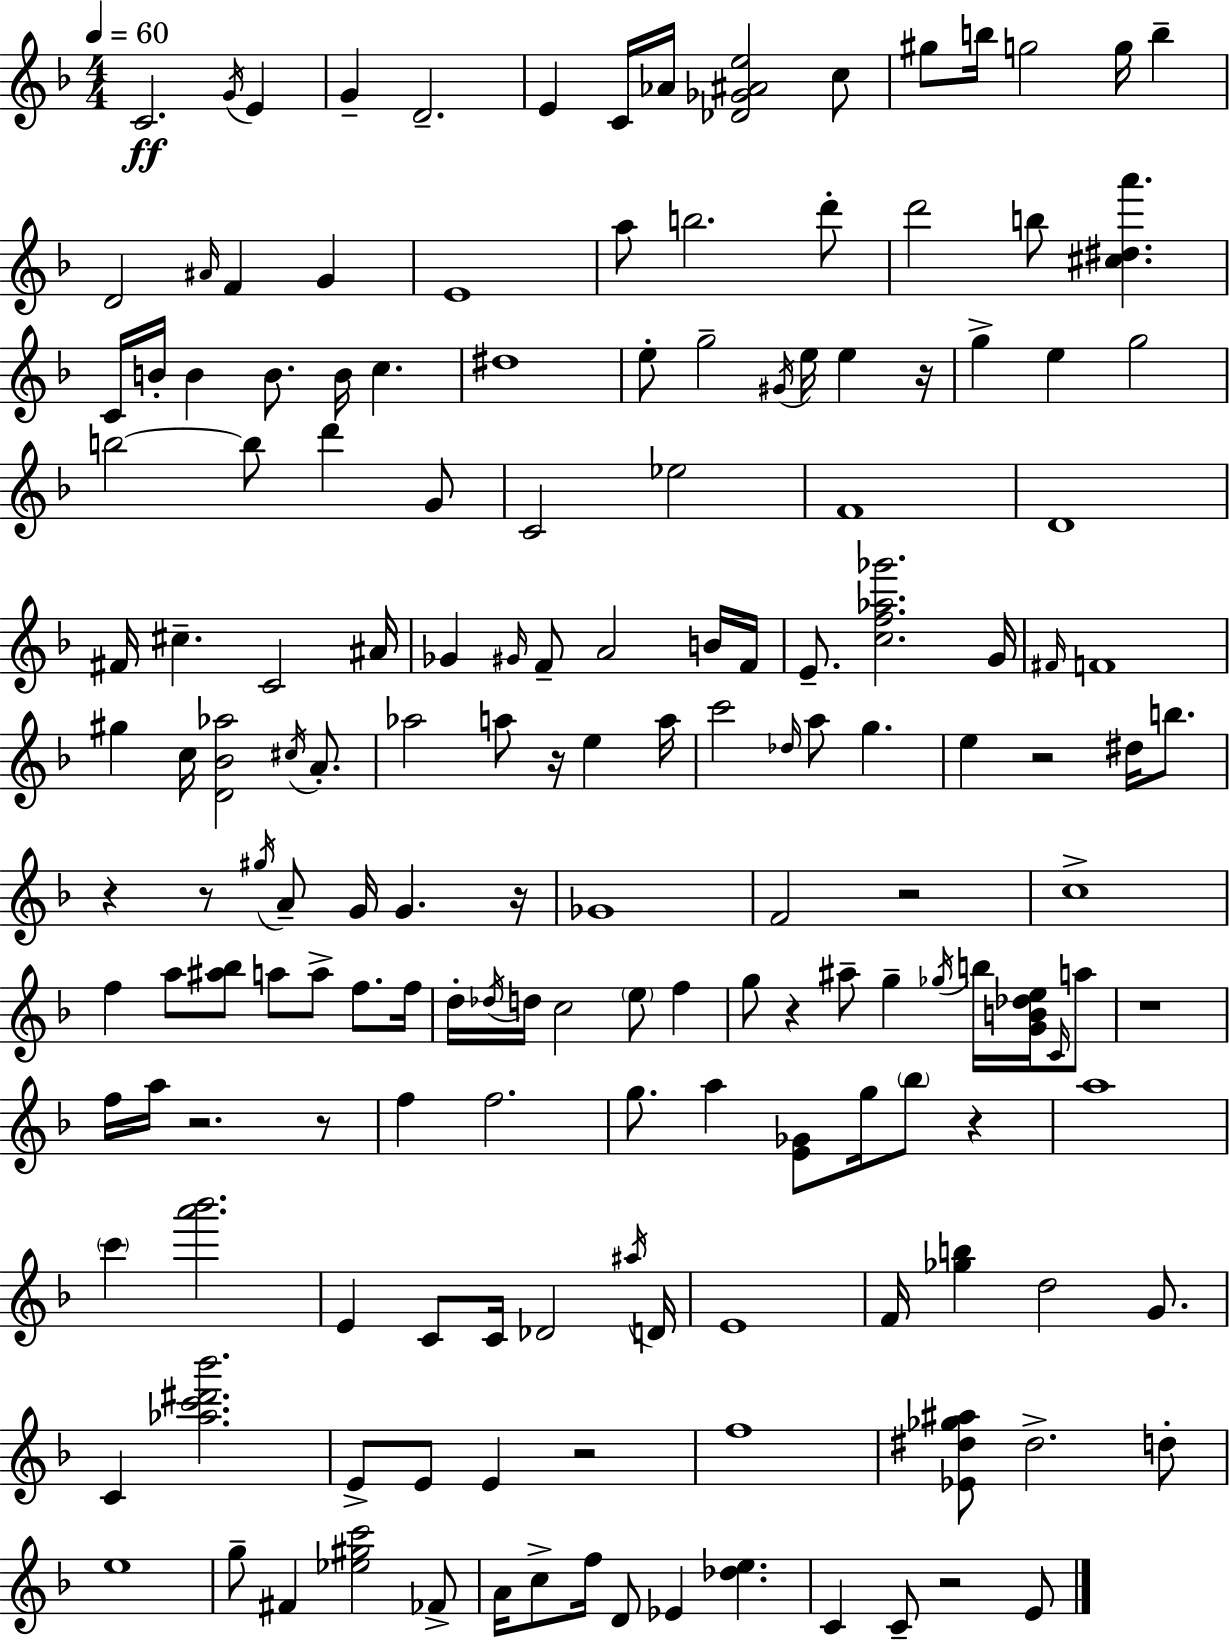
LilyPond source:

{
  \clef treble
  \numericTimeSignature
  \time 4/4
  \key f \major
  \tempo 4 = 60
  c'2.\ff \acciaccatura { g'16 } e'4 | g'4-- d'2.-- | e'4 c'16 aes'16 <des' ges' ais' e''>2 c''8 | gis''8 b''16 g''2 g''16 b''4-- | \break d'2 \grace { ais'16 } f'4 g'4 | e'1 | a''8 b''2. d'''8-. | d'''2 b''8 <cis'' dis'' a'''>4. | \break c'16 b'16-. b'4 b'8. b'16 c''4. | dis''1 | e''8-. g''2-- \acciaccatura { gis'16 } e''16 e''4 r16 | g''4-> e''4 g''2 | \break b''2~ b''8 d'''4 g'8 | c'2 ees''2 | f'1 | d'1 | \break fis'16 cis''4.-- c'2 ais'16 | ges'4 \grace { gis'16 } f'8-- a'2 b'16 f'16 | e'8.-- <c'' f'' aes'' ges'''>2. g'16 | \grace { fis'16 } f'1 | \break gis''4 c''16 <d' bes' aes''>2 \acciaccatura { cis''16 } a'8.-. | aes''2 a''8 r16 e''4 a''16 | c'''2 \grace { des''16 } a''8 g''4. | e''4 r2 dis''16 b''8. | \break r4 r8 \acciaccatura { gis''16 } a'8-- g'16 g'4. r16 | ges'1 | f'2 r2 | c''1-> | \break f''4 a''8 <ais'' bes''>8 a''8 a''8-> f''8. f''16 | d''16-. \acciaccatura { des''16 } d''16 c''2 \parenthesize e''8 f''4 | g''8 r4 ais''8-- g''4-- \acciaccatura { ges''16 } b''16 <g' b' des'' e''>16 \grace { c'16 } a''8 | r1 | \break f''16 a''16 r2. r8 | f''4 f''2. | g''8. a''4 <e' ges'>8 g''16 \parenthesize bes''8 r4 | a''1 | \break \parenthesize c'''4 <a''' bes'''>2. | e'4 c'8 c'16 des'2 \acciaccatura { ais''16 } d'16 | e'1 | f'16 <ges'' b''>4 d''2 g'8. | \break c'4 <aes'' c''' dis''' bes'''>2. | e'8-> e'8 e'4 r2 | f''1 | <ees' dis'' ges'' ais''>8 dis''2.-> d''8-. | \break e''1 | g''8-- fis'4 <ees'' gis'' c'''>2 fes'8-> | a'16 c''8-> f''16 d'8 ees'4 <des'' e''>4. | c'4 c'8-- r2 e'8 | \break \bar "|."
}